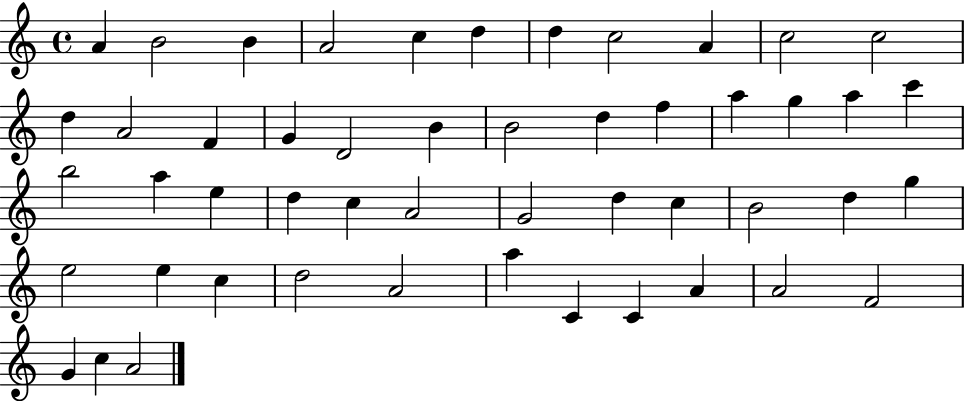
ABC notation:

X:1
T:
M:C
L:1/8
K:C
A2 B4 B2 | A4 c2 d2 | d2 c4 A2 | c4 c4 |
d2 A4 F2 | G2 D4 B2 | B4 d2 f2 | a2 g2 a2 c'2 |
b4 a2 e2 | d2 c2 A4 | G4 d2 c2 | B4 d2 g2 |
e4 e2 c2 | d4 A4 | a2 C2 C2 A2 | A4 F4 |
G2 c2 A4 |]